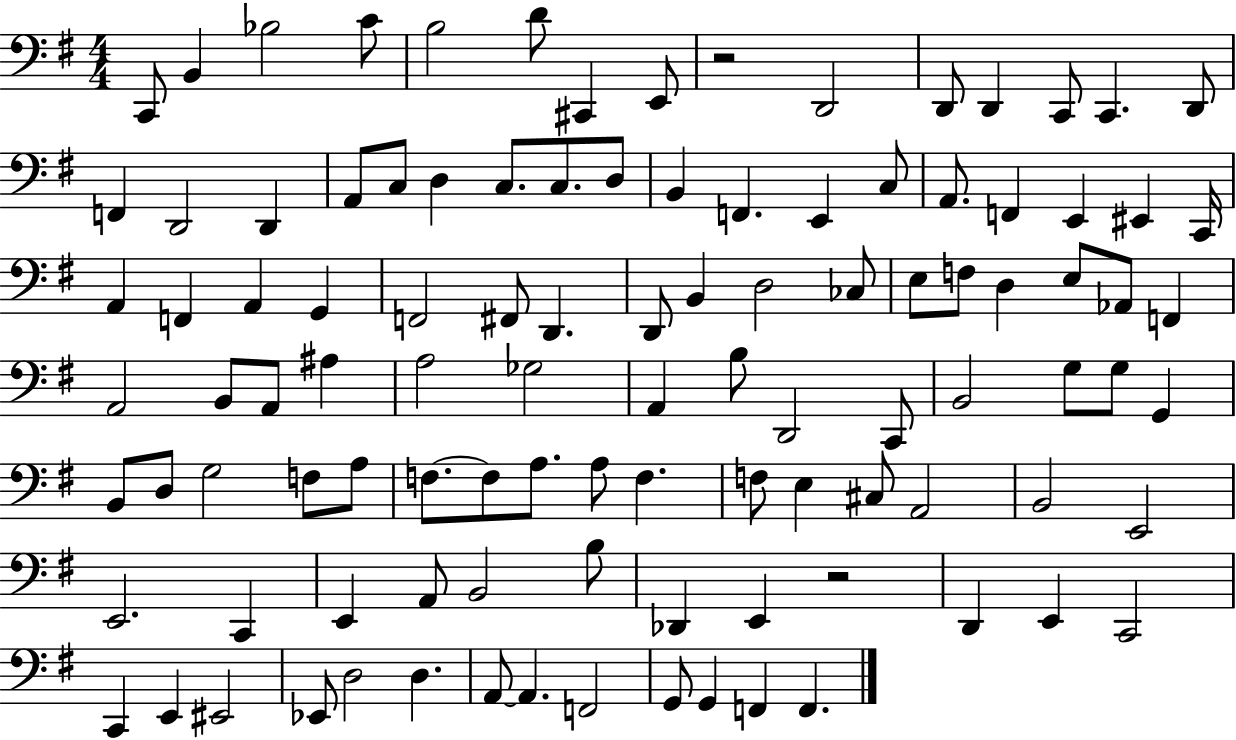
{
  \clef bass
  \numericTimeSignature
  \time 4/4
  \key g \major
  c,8 b,4 bes2 c'8 | b2 d'8 cis,4 e,8 | r2 d,2 | d,8 d,4 c,8 c,4. d,8 | \break f,4 d,2 d,4 | a,8 c8 d4 c8. c8. d8 | b,4 f,4. e,4 c8 | a,8. f,4 e,4 eis,4 c,16 | \break a,4 f,4 a,4 g,4 | f,2 fis,8 d,4. | d,8 b,4 d2 ces8 | e8 f8 d4 e8 aes,8 f,4 | \break a,2 b,8 a,8 ais4 | a2 ges2 | a,4 b8 d,2 c,8 | b,2 g8 g8 g,4 | \break b,8 d8 g2 f8 a8 | f8.~ f8 a8. a8 f4. | f8 e4 cis8 a,2 | b,2 e,2 | \break e,2. c,4 | e,4 a,8 b,2 b8 | des,4 e,4 r2 | d,4 e,4 c,2 | \break c,4 e,4 eis,2 | ees,8 d2 d4. | a,8~ a,4. f,2 | g,8 g,4 f,4 f,4. | \break \bar "|."
}